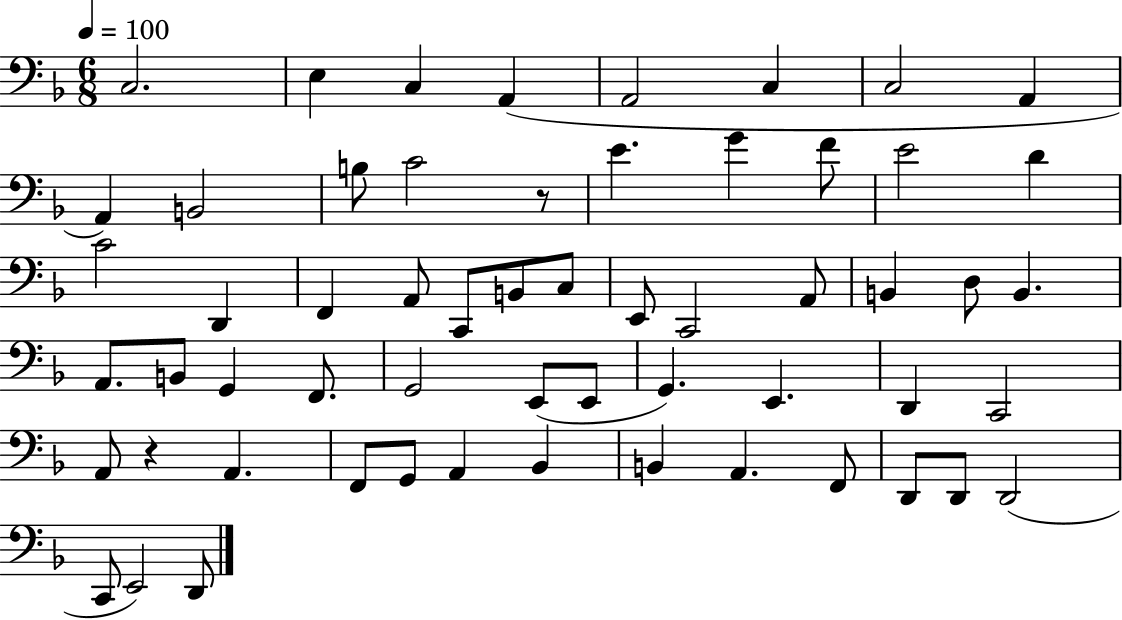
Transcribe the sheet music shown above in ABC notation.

X:1
T:
M:6/8
L:1/8
Q:1/4=100
K:F clef=bass
C,6 | E,2 C,2 (A,,2 | A,,4 C,2 | C,4 A,,2 |
A,,2) =B,,4 | =B, C4 z | E3 G2 F | E4 D2 |
C4 D,,2 | F,,2 A,, C,, =B,, C, | E,, C,,4 A,, | =B,,2 D, =B,,3 |
A,,3/2 =B,, G,,2 F,,3/2 | G,,4 (E,, E,, | G,,3) E,,3 | D,,2 C,,4 |
A,, z2 A,,3 | F,, G,, A,,2 B,,2 | =B,,2 A,,3 F,, | D,, D,, (D,,4 |
C,, E,,4) D,, |]